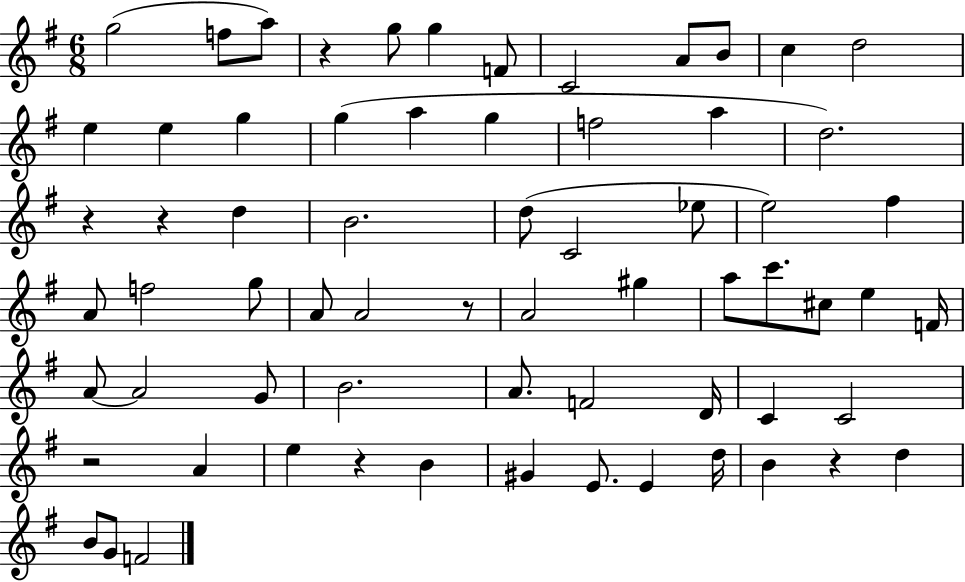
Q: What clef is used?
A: treble